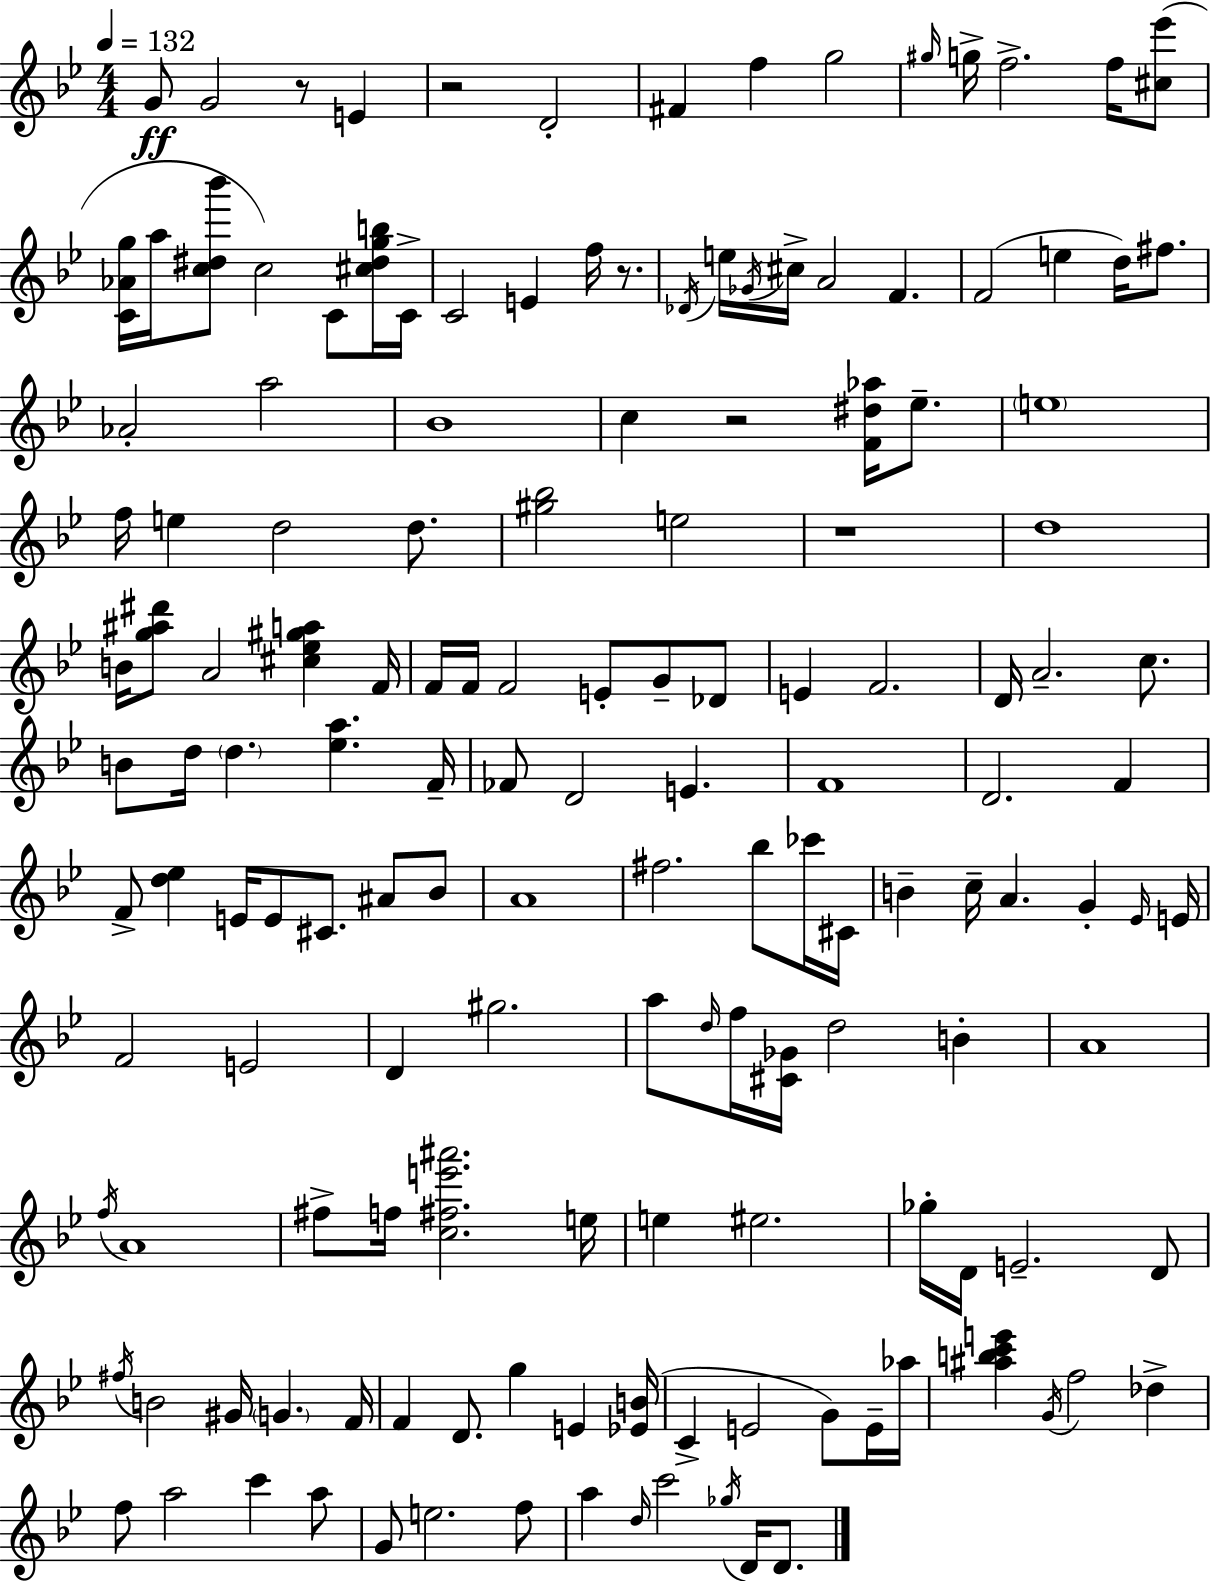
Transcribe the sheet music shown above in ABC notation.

X:1
T:
M:4/4
L:1/8
Q:1/4=132
K:Gm
!ff!G G4 z =E2 | z4 .D4 | ^F2 =f2 g4 | {^g/2} !accent!=g/2 !accent!f6 f/2 ([^ce'] |
[C_Ag]/2 =a/2 [c^db'] c4) C [^c^dg=b]/2 !accent!=C/2 | C4 =E2 f/2 z3/2 | {/_D/2} =e/2 {/_G/2} !accent!^c/2 A4 F3 | (F4 =e2 d/2) ^f3/2 |
._A4 =a4 | B8 | c2 z4 [F^d_a]/2 !tenuto!e3/2 | =e8 |
f/2 =e2 d4 d3/2 | [^gb]4 =e4 | z8 | d8 |
=B/2 [g^a^d'] =A4 [^ce^g=a]2 F/2 | F/2 F/2 F4 .=E !tenuto!G _D | =E2 F6 | D/2 !tenuto!A6 c3/2 |
=B d/2 d3 [ea]3 !tenuto!F/2 | _F D4 =E3 | F8 | D6 F2 |
!accent!F [de]2 =E/2 =E ^C3/2 ^A B | A8 | ^f6 b _c'/2 ^C/2 | !tenuto!=B2 !tenuto!c/2 A3 .G2 {E/2} =E/2 |
F4 =E4 | D2 ^g6 | a {d/2} f/2 [^C_G]/2 d4 .=B2 | A8 |
{/f/2} A8 | !accent!^f =f/2 [c^f=e'^a']6 =e/2 | =e2 ^e6 | ._g/2 D/2 !tenuto!=E6 D |
{/^f/2} =B4 ^G/2 =G3 =F/2 | F2 D3/2 g2 =E2 ([_E=B]/2 | !accent!C2 =E4 G) !tenuto!=E/2 _a/2 | [^a=bc'=e']2 {/G/2} f4 !accent!_d2 |
f a4 c'2 a | G =e6 f | a2 {d/2} c'4 {/_g/2} D/2 D3/2 |]